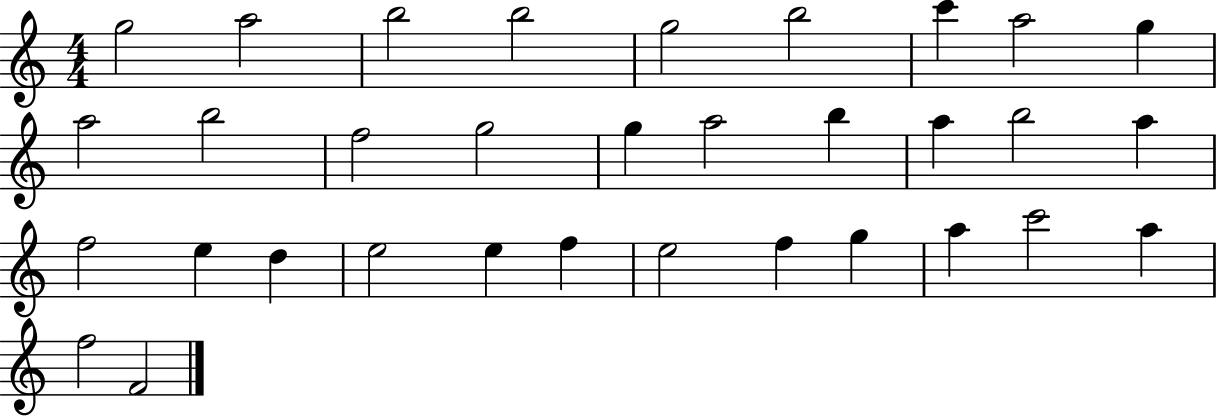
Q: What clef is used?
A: treble